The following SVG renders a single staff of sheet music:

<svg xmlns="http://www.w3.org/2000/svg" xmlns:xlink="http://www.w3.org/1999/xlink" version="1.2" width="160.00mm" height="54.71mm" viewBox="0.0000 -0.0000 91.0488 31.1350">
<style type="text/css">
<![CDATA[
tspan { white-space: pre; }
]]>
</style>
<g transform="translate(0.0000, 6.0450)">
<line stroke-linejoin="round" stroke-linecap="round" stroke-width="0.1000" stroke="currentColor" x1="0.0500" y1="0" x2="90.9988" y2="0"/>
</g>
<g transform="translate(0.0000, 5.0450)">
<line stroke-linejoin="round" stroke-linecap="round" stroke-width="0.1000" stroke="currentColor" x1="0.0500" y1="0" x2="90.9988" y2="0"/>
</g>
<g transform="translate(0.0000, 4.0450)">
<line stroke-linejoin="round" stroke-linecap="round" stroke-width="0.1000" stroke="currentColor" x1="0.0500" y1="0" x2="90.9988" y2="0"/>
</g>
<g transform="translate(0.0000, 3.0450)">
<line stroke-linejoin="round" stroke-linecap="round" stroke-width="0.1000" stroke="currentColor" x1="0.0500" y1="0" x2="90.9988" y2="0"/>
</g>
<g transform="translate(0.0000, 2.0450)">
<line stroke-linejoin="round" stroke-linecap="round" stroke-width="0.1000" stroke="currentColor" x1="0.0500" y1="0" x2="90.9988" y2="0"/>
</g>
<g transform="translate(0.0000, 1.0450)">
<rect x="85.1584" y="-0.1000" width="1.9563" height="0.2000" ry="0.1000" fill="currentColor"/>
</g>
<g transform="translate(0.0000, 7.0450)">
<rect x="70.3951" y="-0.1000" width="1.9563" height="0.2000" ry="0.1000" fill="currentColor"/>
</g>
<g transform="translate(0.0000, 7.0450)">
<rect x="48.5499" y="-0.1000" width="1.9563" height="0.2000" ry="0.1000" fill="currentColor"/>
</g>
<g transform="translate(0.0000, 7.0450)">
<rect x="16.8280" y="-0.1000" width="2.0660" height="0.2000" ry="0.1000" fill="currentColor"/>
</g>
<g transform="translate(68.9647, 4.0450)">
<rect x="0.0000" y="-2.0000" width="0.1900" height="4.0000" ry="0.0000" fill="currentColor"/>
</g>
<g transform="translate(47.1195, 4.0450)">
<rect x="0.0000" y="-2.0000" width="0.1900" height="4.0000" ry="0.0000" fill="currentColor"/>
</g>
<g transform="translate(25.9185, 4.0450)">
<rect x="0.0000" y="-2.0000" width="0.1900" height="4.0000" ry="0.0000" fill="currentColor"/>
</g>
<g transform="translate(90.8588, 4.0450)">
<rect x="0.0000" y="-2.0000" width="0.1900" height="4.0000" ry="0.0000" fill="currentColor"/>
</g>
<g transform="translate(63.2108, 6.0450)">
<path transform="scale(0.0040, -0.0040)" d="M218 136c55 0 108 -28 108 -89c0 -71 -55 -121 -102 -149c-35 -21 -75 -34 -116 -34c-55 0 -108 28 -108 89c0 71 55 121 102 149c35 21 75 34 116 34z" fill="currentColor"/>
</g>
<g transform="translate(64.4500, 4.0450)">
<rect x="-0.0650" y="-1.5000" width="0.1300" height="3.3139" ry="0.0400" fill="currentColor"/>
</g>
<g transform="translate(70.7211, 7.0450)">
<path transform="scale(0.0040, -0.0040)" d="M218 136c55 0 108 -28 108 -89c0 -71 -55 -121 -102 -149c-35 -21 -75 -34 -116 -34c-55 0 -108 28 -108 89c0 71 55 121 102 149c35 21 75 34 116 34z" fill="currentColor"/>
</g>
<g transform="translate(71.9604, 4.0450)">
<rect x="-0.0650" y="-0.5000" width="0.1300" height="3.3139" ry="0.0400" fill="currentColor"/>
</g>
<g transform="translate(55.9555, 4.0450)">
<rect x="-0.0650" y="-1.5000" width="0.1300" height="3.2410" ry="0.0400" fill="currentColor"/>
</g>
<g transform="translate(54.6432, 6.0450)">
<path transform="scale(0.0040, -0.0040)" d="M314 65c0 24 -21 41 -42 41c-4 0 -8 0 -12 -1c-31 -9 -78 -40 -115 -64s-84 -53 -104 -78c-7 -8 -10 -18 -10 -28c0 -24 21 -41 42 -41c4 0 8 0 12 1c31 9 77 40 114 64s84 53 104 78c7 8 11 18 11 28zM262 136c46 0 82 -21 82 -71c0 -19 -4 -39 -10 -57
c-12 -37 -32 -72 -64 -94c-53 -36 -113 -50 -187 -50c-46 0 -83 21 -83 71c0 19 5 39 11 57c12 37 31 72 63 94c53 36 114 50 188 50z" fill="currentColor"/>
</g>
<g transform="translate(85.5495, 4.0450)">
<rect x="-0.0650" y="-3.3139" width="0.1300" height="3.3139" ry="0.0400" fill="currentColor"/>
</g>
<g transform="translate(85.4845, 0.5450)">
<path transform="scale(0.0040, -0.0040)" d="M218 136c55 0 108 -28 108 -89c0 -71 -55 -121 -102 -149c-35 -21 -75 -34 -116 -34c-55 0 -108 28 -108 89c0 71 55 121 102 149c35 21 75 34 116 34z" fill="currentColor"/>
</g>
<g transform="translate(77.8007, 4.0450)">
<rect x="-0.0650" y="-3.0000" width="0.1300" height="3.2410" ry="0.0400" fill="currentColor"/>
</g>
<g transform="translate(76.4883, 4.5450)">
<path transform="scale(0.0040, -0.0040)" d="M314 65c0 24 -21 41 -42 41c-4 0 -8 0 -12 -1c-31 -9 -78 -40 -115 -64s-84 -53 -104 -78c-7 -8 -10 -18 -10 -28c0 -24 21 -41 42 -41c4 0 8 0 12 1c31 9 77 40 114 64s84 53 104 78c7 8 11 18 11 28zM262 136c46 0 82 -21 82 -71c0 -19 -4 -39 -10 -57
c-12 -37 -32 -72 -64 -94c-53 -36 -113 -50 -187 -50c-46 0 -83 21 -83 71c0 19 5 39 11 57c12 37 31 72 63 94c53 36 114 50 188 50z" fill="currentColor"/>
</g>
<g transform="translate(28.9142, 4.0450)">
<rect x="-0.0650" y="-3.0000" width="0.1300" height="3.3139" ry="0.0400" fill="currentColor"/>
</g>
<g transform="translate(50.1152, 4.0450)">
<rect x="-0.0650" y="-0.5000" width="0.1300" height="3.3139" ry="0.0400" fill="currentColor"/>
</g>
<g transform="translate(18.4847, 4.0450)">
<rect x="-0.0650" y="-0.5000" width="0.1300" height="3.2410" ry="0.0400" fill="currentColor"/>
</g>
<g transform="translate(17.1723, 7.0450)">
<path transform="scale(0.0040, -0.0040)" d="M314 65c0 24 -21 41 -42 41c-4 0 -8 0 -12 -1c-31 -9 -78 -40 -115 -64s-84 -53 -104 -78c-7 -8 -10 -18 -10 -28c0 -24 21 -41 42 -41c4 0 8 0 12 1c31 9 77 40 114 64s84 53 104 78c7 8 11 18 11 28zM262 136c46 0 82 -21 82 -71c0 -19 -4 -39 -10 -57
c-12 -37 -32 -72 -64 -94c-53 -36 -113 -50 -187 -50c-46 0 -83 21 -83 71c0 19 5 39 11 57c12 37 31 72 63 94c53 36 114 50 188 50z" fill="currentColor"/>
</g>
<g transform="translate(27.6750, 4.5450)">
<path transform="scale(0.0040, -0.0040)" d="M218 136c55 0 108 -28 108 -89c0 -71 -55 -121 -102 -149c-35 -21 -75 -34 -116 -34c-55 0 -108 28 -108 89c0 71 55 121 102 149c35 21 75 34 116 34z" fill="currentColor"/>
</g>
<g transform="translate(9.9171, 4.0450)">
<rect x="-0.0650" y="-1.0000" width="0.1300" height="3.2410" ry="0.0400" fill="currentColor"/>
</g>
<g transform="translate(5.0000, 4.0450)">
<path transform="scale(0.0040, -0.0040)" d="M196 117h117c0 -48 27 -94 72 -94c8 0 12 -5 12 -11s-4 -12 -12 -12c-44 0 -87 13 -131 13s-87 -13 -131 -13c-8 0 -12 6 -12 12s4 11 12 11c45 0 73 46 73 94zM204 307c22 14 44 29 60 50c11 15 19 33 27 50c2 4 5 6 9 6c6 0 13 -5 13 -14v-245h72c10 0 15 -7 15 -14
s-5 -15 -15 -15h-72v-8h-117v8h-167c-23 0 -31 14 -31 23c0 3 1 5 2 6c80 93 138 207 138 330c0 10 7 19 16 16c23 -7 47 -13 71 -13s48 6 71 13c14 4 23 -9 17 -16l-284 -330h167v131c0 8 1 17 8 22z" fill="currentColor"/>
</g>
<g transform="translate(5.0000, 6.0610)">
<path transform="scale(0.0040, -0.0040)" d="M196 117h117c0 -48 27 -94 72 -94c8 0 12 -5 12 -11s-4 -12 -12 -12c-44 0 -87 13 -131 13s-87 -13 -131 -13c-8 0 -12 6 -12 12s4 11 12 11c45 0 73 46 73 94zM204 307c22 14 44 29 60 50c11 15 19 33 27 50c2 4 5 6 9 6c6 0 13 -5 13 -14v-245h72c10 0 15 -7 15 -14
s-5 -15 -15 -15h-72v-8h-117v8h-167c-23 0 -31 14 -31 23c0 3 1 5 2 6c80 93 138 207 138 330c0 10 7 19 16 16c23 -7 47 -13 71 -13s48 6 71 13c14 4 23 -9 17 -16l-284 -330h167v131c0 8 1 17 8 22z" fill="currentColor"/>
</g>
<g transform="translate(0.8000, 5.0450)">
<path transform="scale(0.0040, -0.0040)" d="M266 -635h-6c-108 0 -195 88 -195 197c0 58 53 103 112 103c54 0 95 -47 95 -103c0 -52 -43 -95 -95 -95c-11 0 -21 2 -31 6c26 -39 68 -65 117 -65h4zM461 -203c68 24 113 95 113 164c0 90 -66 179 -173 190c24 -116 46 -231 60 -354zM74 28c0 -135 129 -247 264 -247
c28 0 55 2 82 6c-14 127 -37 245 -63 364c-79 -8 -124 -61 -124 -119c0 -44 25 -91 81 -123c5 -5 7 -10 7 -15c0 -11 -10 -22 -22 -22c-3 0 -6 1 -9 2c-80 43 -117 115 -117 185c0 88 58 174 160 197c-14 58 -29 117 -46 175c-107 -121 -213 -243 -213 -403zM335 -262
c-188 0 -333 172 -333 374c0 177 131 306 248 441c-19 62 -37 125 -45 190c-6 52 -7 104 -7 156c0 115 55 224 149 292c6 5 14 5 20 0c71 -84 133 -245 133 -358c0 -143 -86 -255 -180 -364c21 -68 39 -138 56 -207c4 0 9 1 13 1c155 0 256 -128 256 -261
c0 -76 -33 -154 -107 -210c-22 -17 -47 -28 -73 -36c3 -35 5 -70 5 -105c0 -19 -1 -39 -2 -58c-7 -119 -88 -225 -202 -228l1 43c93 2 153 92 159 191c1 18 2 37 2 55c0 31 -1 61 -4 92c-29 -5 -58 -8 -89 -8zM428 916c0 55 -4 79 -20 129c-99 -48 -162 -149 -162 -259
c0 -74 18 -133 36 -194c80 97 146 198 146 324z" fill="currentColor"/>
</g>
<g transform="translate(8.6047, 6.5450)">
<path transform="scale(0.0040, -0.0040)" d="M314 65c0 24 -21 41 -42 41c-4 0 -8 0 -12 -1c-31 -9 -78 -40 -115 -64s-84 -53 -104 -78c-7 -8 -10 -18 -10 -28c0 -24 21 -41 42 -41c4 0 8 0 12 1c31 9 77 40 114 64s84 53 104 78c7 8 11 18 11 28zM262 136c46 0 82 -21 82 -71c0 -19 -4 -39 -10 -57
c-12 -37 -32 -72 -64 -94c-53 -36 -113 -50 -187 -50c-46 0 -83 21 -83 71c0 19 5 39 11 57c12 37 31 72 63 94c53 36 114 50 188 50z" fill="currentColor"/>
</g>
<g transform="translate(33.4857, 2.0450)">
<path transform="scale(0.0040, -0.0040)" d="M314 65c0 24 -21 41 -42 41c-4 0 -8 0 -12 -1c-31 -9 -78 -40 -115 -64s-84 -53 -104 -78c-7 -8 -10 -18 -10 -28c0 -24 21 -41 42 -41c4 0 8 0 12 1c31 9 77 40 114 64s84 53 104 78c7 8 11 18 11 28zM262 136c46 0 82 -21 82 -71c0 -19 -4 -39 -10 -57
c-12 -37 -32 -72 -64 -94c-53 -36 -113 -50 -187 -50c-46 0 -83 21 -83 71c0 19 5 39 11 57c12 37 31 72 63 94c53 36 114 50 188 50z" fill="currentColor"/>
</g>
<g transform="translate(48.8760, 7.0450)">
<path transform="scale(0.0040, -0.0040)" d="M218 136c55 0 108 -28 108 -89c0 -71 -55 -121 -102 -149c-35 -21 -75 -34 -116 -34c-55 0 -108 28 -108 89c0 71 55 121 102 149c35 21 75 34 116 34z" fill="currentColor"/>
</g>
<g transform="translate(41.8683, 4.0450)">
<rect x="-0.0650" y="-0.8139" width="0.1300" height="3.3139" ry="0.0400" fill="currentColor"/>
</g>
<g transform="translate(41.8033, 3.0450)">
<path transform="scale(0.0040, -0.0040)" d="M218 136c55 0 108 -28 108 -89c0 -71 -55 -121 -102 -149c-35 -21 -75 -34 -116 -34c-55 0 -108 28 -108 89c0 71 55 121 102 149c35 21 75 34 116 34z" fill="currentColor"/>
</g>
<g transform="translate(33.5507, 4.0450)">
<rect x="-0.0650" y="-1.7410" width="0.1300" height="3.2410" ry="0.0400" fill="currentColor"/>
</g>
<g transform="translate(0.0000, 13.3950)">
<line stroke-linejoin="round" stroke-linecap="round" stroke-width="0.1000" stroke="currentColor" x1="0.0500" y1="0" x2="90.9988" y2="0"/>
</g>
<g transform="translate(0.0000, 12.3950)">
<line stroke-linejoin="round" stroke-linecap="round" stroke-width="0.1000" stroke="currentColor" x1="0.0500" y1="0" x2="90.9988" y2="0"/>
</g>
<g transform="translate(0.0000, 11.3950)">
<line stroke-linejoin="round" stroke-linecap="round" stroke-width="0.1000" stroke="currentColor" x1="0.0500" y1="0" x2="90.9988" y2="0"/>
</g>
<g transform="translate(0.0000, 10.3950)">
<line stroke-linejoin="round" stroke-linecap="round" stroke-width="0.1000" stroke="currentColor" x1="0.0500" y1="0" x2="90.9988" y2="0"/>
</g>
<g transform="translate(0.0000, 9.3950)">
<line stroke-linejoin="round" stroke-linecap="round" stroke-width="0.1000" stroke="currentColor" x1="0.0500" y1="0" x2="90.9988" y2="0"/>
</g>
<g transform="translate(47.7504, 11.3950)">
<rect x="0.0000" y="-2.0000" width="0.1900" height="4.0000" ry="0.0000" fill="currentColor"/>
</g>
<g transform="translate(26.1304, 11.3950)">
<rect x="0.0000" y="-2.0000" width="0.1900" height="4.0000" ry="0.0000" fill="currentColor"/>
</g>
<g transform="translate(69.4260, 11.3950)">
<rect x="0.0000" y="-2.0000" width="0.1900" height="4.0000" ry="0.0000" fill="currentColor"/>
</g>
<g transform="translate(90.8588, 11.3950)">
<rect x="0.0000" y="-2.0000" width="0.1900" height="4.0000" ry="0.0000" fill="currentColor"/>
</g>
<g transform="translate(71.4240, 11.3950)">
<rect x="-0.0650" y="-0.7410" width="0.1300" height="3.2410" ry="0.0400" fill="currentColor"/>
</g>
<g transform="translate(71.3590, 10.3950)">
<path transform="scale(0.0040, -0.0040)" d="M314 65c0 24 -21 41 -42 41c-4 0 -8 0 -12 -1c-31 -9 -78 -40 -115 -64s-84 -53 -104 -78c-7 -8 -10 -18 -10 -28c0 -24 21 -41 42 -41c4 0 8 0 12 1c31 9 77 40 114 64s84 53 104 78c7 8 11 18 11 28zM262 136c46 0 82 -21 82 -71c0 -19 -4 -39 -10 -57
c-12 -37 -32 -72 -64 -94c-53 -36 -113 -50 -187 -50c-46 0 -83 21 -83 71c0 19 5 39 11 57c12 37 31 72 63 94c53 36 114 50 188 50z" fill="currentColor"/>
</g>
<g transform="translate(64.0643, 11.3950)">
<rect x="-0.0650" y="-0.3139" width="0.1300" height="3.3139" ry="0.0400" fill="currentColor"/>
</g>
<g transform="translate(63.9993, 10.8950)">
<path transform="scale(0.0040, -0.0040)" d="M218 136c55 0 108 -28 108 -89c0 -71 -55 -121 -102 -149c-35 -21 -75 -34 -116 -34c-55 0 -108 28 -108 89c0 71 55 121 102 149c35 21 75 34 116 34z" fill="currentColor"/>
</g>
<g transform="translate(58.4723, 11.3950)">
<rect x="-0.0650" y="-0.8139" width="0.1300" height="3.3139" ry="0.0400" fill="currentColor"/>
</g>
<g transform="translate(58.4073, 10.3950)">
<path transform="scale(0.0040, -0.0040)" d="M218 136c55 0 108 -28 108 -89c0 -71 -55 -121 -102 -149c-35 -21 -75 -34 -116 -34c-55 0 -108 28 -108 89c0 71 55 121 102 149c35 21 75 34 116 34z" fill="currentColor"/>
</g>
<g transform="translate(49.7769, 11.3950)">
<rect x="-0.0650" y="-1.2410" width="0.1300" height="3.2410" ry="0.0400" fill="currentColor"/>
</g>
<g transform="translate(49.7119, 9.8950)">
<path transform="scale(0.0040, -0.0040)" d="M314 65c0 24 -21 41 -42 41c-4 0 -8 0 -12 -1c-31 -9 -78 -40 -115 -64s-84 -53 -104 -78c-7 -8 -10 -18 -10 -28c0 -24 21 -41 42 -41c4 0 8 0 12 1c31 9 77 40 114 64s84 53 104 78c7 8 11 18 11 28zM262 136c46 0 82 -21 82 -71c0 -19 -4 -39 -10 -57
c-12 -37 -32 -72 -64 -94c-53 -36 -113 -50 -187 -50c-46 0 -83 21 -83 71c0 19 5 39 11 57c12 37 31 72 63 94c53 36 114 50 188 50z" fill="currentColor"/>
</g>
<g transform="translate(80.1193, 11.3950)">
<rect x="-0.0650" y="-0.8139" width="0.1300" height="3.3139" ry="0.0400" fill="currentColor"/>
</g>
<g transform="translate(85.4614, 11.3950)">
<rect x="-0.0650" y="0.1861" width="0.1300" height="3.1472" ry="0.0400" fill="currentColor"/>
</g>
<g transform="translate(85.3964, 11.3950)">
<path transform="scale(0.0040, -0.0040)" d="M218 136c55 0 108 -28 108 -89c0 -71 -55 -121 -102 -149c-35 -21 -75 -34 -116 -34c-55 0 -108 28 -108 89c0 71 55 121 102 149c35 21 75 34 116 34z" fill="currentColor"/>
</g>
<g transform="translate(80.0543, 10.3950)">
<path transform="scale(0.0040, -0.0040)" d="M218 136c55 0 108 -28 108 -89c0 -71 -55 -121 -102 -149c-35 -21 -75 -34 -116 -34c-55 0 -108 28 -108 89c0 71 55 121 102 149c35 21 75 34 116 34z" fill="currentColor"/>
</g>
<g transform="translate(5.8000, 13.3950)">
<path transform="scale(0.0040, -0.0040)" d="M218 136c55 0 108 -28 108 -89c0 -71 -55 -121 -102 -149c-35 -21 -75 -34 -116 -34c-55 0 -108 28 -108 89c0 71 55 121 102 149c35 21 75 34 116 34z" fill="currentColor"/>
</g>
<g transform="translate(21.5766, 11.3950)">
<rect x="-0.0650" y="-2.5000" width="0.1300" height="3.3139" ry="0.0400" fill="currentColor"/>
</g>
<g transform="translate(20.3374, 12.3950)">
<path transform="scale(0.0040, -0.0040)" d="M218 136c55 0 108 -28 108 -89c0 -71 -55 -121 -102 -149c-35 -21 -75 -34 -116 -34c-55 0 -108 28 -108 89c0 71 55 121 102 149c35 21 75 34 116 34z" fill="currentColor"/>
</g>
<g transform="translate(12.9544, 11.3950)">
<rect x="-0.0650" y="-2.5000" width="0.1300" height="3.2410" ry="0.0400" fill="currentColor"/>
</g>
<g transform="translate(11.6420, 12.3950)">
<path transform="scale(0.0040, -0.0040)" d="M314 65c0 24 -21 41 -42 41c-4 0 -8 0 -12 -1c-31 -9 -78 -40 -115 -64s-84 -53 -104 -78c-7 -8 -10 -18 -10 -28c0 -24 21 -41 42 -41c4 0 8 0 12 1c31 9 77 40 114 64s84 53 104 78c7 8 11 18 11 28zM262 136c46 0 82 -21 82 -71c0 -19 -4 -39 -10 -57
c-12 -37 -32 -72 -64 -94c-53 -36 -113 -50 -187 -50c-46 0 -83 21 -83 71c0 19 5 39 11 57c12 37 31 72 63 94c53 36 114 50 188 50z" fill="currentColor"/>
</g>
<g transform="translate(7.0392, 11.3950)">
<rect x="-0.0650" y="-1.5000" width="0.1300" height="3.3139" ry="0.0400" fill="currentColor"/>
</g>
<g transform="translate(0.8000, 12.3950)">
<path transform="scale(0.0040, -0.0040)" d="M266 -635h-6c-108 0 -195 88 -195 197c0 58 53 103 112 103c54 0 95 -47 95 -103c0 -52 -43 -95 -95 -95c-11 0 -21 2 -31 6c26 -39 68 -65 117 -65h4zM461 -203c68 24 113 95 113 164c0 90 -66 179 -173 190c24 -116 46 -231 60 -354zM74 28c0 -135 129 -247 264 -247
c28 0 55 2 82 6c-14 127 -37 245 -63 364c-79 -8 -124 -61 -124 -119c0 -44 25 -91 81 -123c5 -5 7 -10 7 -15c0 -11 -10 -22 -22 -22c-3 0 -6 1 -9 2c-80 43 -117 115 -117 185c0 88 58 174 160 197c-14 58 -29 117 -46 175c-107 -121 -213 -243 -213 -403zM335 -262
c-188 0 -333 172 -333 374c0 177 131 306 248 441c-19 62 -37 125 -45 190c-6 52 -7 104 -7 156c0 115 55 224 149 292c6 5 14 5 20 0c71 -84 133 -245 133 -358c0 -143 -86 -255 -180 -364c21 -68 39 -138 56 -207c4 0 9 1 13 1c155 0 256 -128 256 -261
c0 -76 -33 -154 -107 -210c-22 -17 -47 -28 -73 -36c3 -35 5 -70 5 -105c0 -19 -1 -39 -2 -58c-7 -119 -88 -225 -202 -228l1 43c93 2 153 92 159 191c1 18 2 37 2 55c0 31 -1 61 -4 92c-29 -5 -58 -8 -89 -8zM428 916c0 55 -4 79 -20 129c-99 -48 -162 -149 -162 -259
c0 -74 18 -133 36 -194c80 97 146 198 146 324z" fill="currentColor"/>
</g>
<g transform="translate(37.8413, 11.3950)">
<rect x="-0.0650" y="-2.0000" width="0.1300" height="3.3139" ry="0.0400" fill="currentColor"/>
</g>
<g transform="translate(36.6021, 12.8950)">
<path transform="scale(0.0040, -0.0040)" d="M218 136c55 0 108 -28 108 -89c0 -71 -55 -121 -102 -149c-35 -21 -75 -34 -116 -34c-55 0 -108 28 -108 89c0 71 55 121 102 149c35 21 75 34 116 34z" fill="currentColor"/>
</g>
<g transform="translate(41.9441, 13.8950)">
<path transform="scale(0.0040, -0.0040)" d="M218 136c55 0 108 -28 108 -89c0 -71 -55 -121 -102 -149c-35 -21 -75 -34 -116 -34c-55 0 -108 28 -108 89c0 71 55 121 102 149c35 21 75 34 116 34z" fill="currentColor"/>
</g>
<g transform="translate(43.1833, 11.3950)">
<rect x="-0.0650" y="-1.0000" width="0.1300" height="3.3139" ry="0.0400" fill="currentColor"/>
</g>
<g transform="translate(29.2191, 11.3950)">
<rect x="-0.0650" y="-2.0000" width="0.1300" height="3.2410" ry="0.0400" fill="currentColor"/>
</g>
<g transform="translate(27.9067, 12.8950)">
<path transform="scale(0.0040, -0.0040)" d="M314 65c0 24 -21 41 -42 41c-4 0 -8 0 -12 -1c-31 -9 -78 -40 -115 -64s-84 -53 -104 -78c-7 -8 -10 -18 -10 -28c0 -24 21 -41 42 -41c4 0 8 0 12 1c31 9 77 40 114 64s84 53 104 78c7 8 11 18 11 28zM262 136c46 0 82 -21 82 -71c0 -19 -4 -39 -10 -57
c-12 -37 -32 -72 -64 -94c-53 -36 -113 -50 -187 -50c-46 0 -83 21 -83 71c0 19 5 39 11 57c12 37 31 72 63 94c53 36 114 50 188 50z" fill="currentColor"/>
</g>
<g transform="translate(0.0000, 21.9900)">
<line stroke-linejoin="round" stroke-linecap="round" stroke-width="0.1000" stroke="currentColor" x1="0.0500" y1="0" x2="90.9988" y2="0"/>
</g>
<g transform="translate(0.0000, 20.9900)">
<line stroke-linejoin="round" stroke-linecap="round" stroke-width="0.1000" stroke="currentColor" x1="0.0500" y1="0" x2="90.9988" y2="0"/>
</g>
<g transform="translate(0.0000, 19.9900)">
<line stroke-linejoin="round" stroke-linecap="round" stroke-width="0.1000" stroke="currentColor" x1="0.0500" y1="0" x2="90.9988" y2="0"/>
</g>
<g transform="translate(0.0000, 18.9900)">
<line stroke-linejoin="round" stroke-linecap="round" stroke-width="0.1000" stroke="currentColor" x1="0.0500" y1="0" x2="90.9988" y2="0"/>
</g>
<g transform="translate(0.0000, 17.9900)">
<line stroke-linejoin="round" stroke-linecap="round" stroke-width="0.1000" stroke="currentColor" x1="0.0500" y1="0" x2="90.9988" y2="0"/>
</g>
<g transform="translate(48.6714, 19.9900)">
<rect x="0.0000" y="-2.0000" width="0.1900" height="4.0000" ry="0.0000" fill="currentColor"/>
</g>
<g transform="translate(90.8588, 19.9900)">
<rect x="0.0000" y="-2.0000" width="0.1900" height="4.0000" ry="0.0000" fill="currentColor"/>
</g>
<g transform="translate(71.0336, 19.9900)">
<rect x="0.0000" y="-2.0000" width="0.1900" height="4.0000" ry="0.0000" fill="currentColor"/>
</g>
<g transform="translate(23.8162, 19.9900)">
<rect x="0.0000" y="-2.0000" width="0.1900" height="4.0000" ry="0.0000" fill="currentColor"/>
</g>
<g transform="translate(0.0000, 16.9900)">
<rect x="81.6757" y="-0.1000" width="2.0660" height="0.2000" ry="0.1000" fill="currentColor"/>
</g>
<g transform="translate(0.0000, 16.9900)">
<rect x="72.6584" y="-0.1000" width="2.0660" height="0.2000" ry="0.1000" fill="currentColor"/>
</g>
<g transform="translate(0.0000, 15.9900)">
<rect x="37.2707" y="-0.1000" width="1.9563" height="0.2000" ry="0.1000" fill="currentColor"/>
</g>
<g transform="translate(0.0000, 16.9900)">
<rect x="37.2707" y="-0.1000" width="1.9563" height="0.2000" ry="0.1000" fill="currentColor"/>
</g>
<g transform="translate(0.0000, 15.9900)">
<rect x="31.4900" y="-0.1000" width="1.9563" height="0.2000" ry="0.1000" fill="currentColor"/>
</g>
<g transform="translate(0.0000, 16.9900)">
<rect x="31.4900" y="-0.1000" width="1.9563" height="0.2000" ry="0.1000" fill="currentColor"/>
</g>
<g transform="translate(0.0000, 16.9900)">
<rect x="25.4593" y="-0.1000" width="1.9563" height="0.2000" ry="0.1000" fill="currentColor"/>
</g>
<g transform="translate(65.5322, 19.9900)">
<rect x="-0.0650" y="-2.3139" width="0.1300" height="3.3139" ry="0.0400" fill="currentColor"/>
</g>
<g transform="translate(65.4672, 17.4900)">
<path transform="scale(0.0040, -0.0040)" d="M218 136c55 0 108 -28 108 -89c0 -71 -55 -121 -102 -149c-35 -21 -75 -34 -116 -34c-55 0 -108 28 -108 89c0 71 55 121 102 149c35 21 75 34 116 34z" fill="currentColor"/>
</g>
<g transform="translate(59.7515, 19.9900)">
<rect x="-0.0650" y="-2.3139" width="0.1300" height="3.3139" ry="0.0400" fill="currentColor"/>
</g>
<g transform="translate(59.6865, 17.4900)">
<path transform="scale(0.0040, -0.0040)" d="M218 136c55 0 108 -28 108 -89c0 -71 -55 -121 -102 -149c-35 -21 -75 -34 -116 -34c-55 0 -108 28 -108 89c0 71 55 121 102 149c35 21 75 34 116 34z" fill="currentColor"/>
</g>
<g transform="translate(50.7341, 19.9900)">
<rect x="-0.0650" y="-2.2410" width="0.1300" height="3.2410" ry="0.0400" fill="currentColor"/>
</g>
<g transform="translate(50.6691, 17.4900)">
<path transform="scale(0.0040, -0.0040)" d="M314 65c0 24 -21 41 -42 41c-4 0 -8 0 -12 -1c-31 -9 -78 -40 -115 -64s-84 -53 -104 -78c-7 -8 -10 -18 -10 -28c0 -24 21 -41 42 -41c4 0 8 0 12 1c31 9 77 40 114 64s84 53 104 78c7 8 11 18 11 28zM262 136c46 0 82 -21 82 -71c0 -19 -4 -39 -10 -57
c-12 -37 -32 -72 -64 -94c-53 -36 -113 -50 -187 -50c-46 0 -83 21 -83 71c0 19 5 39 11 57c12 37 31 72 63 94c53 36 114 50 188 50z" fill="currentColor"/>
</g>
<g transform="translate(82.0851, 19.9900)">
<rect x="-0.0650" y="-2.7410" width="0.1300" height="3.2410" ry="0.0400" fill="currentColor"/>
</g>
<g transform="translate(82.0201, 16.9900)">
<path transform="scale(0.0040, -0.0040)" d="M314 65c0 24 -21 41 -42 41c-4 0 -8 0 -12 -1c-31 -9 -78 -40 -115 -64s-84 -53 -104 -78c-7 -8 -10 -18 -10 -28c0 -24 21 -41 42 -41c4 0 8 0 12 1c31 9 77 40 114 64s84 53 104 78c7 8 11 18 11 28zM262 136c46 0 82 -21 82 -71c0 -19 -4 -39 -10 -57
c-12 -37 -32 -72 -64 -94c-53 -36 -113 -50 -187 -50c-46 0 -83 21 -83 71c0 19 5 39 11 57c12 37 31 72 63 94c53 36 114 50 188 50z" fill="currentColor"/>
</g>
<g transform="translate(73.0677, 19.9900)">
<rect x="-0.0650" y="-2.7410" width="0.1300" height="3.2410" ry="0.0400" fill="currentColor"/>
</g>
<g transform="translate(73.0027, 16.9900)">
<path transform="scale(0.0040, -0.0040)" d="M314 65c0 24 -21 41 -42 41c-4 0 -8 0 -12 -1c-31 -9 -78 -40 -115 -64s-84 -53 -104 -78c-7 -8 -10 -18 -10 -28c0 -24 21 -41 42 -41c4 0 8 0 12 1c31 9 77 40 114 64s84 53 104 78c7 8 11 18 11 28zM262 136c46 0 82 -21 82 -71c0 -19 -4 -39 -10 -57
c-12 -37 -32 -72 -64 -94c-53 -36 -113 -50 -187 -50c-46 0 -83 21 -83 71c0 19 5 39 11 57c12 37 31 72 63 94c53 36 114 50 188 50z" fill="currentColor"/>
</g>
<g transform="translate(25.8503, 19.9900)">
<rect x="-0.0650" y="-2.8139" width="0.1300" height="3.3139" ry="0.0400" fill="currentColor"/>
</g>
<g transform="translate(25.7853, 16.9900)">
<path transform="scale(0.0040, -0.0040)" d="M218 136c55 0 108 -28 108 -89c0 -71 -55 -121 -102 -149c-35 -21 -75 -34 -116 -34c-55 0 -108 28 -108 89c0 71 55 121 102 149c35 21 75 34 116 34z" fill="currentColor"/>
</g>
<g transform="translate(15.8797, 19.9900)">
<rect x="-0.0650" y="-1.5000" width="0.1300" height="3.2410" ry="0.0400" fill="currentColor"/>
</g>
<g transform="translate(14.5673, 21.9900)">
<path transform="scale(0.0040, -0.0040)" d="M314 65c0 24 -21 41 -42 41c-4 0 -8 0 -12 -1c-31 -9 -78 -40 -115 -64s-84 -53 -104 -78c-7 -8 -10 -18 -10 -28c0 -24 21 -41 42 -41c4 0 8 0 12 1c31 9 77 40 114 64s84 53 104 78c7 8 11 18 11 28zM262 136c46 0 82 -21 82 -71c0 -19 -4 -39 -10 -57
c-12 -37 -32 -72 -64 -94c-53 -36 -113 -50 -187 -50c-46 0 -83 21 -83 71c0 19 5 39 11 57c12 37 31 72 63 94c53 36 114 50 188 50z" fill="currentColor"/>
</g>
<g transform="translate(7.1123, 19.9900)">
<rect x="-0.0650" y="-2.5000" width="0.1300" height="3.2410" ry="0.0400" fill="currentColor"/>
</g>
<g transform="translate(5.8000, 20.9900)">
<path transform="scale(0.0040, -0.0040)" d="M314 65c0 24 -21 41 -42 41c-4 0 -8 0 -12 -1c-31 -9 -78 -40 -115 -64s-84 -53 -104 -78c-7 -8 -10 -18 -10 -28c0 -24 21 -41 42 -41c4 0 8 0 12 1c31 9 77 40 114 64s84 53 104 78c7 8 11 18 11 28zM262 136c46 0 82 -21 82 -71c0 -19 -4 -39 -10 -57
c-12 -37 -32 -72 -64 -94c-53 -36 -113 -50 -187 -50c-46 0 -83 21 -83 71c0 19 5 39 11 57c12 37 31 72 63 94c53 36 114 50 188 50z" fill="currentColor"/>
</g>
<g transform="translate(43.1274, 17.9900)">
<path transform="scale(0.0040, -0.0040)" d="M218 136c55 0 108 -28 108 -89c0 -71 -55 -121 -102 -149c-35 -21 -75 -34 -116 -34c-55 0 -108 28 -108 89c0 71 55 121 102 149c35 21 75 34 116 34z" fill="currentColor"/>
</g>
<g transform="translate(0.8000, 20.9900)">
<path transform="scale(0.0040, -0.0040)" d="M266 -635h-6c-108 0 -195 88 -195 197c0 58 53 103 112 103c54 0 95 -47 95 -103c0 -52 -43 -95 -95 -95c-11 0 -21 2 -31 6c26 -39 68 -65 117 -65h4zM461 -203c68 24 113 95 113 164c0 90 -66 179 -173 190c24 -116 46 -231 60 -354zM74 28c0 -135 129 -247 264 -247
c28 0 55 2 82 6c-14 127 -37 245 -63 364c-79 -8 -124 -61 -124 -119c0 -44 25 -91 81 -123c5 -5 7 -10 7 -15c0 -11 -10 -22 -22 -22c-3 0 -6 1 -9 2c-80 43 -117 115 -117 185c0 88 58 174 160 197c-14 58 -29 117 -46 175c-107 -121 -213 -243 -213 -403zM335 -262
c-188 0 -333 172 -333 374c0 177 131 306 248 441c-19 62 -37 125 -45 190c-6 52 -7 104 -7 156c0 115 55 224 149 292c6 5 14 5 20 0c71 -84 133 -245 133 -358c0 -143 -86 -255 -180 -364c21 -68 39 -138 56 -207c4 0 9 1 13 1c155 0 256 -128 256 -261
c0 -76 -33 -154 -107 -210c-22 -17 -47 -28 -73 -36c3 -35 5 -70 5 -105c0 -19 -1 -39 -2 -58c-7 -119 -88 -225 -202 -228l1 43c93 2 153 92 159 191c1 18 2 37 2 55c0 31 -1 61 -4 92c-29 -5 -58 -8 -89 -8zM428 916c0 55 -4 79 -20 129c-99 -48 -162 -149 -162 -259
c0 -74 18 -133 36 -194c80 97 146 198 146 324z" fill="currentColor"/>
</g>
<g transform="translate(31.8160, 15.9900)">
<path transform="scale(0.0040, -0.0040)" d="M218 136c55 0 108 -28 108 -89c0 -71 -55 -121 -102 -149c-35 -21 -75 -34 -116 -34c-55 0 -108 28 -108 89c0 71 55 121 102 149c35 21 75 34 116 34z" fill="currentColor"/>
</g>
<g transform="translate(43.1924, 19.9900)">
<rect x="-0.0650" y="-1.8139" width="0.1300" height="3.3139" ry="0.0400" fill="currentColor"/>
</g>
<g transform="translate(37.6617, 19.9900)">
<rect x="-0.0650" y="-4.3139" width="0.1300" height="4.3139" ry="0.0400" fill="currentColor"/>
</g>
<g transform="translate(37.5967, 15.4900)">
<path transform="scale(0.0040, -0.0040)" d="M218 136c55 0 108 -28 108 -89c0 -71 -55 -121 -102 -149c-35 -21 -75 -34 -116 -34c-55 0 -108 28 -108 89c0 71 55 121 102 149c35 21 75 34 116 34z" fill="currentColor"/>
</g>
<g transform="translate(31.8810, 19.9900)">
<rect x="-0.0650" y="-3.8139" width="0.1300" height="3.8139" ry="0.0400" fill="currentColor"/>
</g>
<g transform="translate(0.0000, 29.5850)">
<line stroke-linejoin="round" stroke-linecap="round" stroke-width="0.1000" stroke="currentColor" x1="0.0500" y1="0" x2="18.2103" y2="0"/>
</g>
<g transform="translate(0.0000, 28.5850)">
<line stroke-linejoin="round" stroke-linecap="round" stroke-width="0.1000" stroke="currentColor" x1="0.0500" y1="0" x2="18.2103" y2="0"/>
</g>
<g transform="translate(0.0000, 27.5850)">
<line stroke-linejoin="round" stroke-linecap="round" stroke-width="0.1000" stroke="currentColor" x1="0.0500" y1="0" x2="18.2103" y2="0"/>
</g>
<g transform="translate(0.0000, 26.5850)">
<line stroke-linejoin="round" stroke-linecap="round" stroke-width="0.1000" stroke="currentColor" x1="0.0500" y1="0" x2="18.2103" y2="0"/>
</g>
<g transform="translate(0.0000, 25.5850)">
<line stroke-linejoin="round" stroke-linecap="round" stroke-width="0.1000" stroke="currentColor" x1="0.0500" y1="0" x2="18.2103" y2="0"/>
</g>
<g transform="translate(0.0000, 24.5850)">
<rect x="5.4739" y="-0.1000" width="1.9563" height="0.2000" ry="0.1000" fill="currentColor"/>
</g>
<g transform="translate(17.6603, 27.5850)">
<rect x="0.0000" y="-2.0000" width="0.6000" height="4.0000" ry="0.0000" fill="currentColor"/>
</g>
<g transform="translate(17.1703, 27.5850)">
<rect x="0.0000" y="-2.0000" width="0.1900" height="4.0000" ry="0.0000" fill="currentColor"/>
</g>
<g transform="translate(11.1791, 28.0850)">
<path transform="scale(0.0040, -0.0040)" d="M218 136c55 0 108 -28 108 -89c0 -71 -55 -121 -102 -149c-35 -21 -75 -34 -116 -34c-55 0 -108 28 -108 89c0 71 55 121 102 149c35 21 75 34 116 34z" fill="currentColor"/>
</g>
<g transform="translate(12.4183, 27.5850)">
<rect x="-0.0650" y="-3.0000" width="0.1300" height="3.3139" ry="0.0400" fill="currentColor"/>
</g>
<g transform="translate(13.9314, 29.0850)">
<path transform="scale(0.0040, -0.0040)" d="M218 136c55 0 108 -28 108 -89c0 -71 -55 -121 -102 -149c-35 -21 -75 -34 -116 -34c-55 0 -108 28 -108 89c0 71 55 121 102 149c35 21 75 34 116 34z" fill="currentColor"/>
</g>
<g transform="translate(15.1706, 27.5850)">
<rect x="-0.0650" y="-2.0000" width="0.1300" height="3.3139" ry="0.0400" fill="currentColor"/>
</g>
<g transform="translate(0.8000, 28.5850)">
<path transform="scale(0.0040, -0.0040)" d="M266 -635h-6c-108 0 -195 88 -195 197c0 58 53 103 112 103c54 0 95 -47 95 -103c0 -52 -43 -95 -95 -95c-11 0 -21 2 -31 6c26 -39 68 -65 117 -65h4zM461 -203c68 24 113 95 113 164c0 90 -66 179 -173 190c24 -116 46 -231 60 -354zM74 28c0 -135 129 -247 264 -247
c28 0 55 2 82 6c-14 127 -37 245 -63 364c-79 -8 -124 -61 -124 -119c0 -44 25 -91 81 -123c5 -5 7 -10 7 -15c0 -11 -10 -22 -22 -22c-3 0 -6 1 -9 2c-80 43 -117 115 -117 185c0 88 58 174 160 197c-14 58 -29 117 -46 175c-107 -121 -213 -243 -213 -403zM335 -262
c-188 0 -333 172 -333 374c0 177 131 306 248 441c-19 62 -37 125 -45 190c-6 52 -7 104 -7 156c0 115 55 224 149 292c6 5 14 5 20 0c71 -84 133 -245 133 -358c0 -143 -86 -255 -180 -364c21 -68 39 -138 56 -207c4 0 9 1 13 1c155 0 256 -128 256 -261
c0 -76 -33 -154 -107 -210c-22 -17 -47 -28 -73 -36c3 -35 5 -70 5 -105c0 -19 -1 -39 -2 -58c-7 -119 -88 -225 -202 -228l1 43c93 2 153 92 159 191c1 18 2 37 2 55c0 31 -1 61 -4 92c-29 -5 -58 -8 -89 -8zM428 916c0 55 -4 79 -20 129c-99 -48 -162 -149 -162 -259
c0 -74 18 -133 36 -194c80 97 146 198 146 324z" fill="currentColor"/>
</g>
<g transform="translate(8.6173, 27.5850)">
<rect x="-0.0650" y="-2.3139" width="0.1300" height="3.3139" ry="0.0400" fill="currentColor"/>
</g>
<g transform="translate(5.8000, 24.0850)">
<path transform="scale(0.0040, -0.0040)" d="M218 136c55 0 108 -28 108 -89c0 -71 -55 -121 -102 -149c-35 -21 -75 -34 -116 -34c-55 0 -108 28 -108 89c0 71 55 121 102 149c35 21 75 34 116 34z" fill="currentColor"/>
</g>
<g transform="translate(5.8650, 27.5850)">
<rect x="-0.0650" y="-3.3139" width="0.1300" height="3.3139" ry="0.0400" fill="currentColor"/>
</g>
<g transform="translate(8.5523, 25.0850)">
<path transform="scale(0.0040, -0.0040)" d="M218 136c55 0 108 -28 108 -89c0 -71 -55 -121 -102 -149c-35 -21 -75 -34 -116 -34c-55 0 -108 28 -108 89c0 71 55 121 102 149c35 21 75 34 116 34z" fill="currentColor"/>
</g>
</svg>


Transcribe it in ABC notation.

X:1
T:
M:4/4
L:1/8
K:C
D4 C4 | A2 f4 d2 | C2 E4 E2 | C2 A4 b2 |
E2 G4 G2 | F4 F2 D2 | e4 d2 c2 | d4 d2 B2 |
G4 E4 | a2 c'2 d'2 f2 | g4 g2 g2 | a4 a4 |
b2 g2 A2 F2 |]